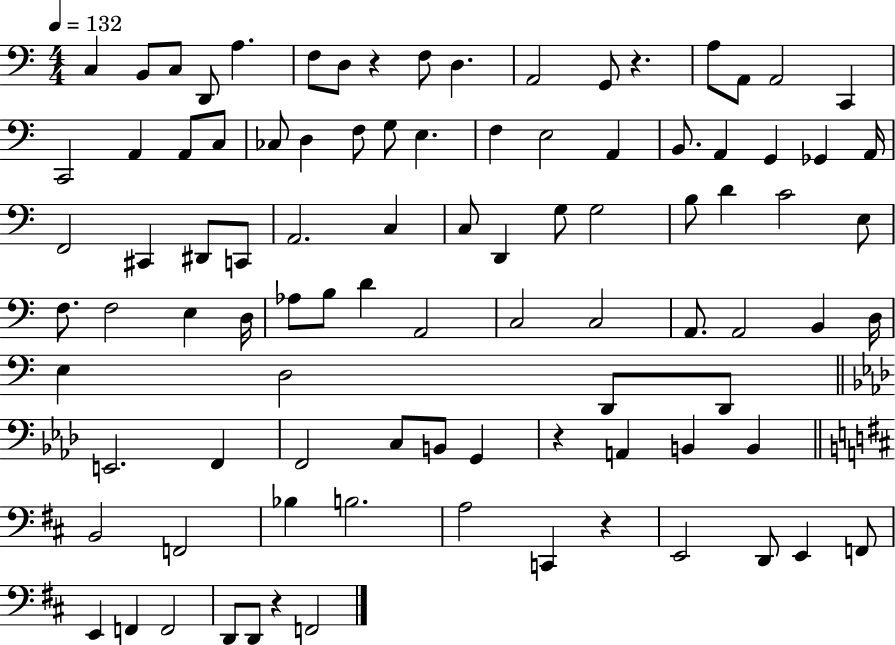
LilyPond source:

{
  \clef bass
  \numericTimeSignature
  \time 4/4
  \key c \major
  \tempo 4 = 132
  c4 b,8 c8 d,8 a4. | f8 d8 r4 f8 d4. | a,2 g,8 r4. | a8 a,8 a,2 c,4 | \break c,2 a,4 a,8 c8 | ces8 d4 f8 g8 e4. | f4 e2 a,4 | b,8. a,4 g,4 ges,4 a,16 | \break f,2 cis,4 dis,8 c,8 | a,2. c4 | c8 d,4 g8 g2 | b8 d'4 c'2 e8 | \break f8. f2 e4 d16 | aes8 b8 d'4 a,2 | c2 c2 | a,8. a,2 b,4 d16 | \break e4 d2 d,8 d,8 | \bar "||" \break \key aes \major e,2. f,4 | f,2 c8 b,8 g,4 | r4 a,4 b,4 b,4 | \bar "||" \break \key d \major b,2 f,2 | bes4 b2. | a2 c,4 r4 | e,2 d,8 e,4 f,8 | \break e,4 f,4 f,2 | d,8 d,8 r4 f,2 | \bar "|."
}